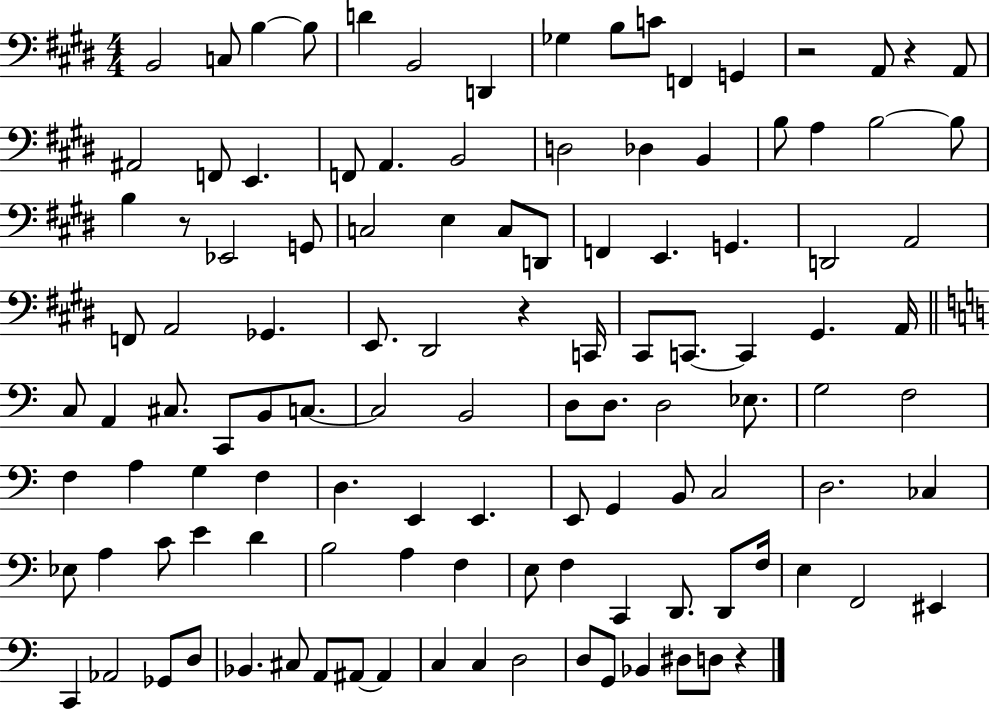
{
  \clef bass
  \numericTimeSignature
  \time 4/4
  \key e \major
  b,2 c8 b4~ b8 | d'4 b,2 d,4 | ges4 b8 c'8 f,4 g,4 | r2 a,8 r4 a,8 | \break ais,2 f,8 e,4. | f,8 a,4. b,2 | d2 des4 b,4 | b8 a4 b2~ b8 | \break b4 r8 ees,2 g,8 | c2 e4 c8 d,8 | f,4 e,4. g,4. | d,2 a,2 | \break f,8 a,2 ges,4. | e,8. dis,2 r4 c,16 | cis,8 c,8.~ c,4 gis,4. a,16 | \bar "||" \break \key a \minor c8 a,4 cis8. c,8 b,8 c8.~ | c2 b,2 | d8 d8. d2 ees8. | g2 f2 | \break f4 a4 g4 f4 | d4. e,4 e,4. | e,8 g,4 b,8 c2 | d2. ces4 | \break ees8 a4 c'8 e'4 d'4 | b2 a4 f4 | e8 f4 c,4 d,8. d,8 f16 | e4 f,2 eis,4 | \break c,4 aes,2 ges,8 d8 | bes,4. cis8 a,8 ais,8~ ais,4 | c4 c4 d2 | d8 g,8 bes,4 dis8 d8 r4 | \break \bar "|."
}